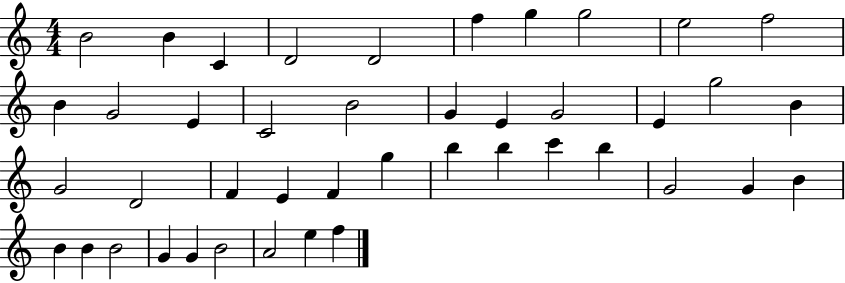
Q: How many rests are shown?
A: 0